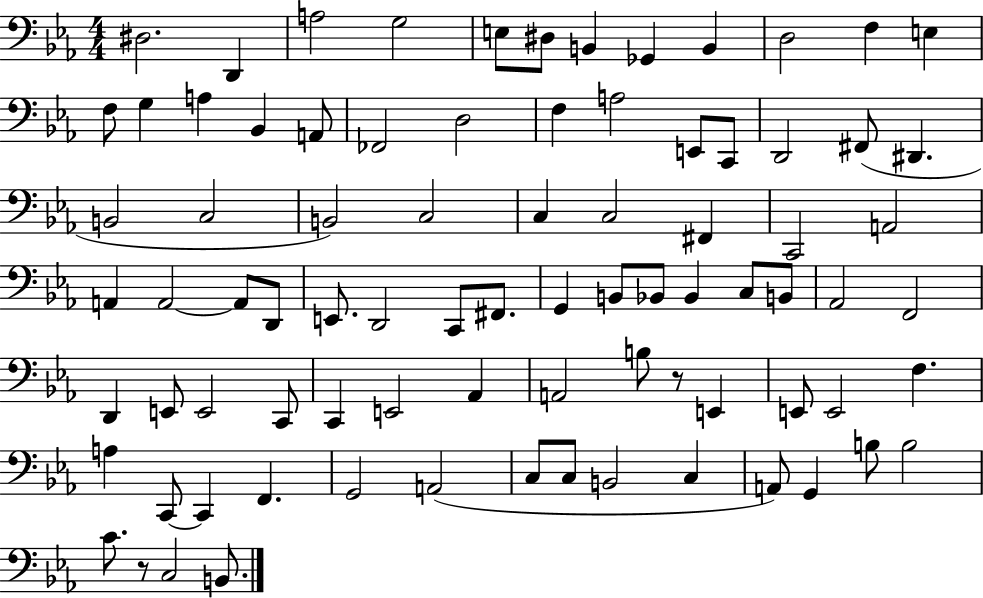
D#3/h. D2/q A3/h G3/h E3/e D#3/e B2/q Gb2/q B2/q D3/h F3/q E3/q F3/e G3/q A3/q Bb2/q A2/e Fb2/h D3/h F3/q A3/h E2/e C2/e D2/h F#2/e D#2/q. B2/h C3/h B2/h C3/h C3/q C3/h F#2/q C2/h A2/h A2/q A2/h A2/e D2/e E2/e. D2/h C2/e F#2/e. G2/q B2/e Bb2/e Bb2/q C3/e B2/e Ab2/h F2/h D2/q E2/e E2/h C2/e C2/q E2/h Ab2/q A2/h B3/e R/e E2/q E2/e E2/h F3/q. A3/q C2/e C2/q F2/q. G2/h A2/h C3/e C3/e B2/h C3/q A2/e G2/q B3/e B3/h C4/e. R/e C3/h B2/e.